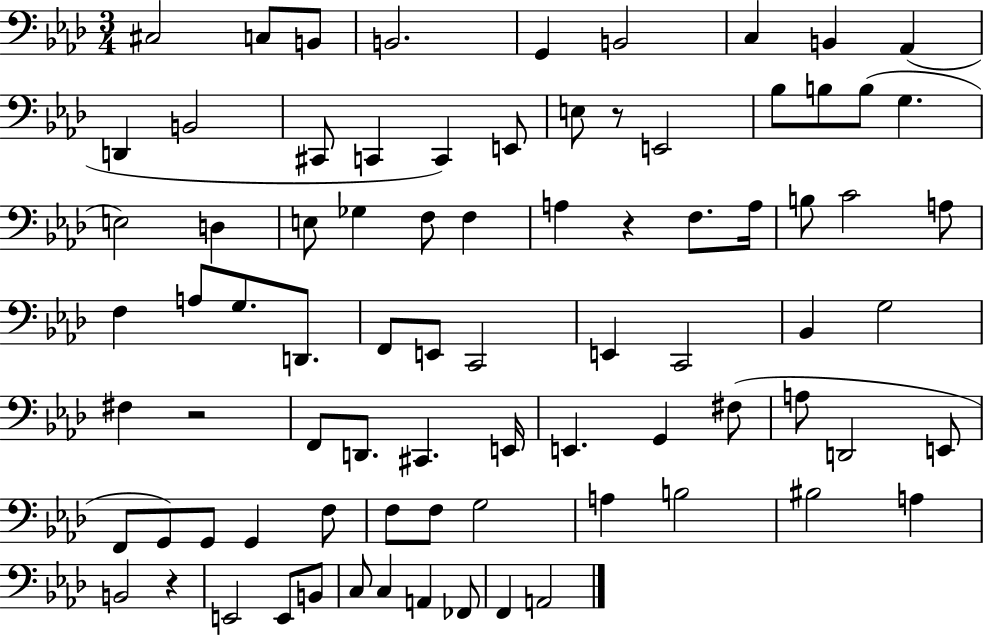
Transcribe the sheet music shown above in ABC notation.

X:1
T:
M:3/4
L:1/8
K:Ab clef=bass
^C,4 =C, =B,, | =B,,6 | G,,2 =B,,4 | C,2 =B,,2 (A,,2 |
=D,,2 =B,,4 | ^C,, =C,,2 =C,,2) =E,, | =E, z =E,,4 | B, =B, (=B, G,3 |
=E,4) =D,2 | =E, _G,2 F, F,2 | =A,2 z2 F,3/2 =A,/2 | =B, C4 =A, |
F,2 =A, G,3/2 =D,,3/2 | F,, =E,, C,,4 | =E,,2 C,,4 | B,,2 G,4 |
^F,2 z4 | F,, =D,,3/2 ^C,,3 =E,,/2 | =E,,3 G,,2 (^F, | =A, =D,,4 =E,, |
F,, G,,) G,, G,,2 F, | F, F, G,4 | =A,2 =B,4 | ^B,4 =A,2 |
=B,,4 z2 | =E,,4 =E,, =B,, | C, C,2 =A,,2 _F,, | F,,2 =A,,4 |]